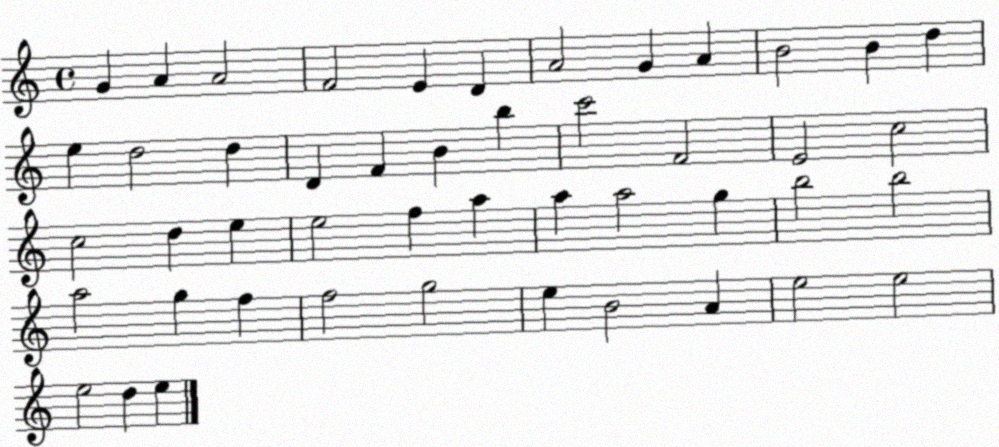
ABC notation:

X:1
T:
M:C
L:1/8
K:C
G2 A2 A4 | F4 E2 D2 | A4 G2 A2 | B4 B2 d2 |
e2 d4 d2 | D2 F2 B2 b2 | c'4 F4 | E4 c4 |
c4 d2 e2 | e4 f2 a2 | a2 a4 g2 | b4 b4 |
a4 g2 f2 | f4 g4 | e2 B4 A2 | e4 e4 |
e4 d2 e2 |]